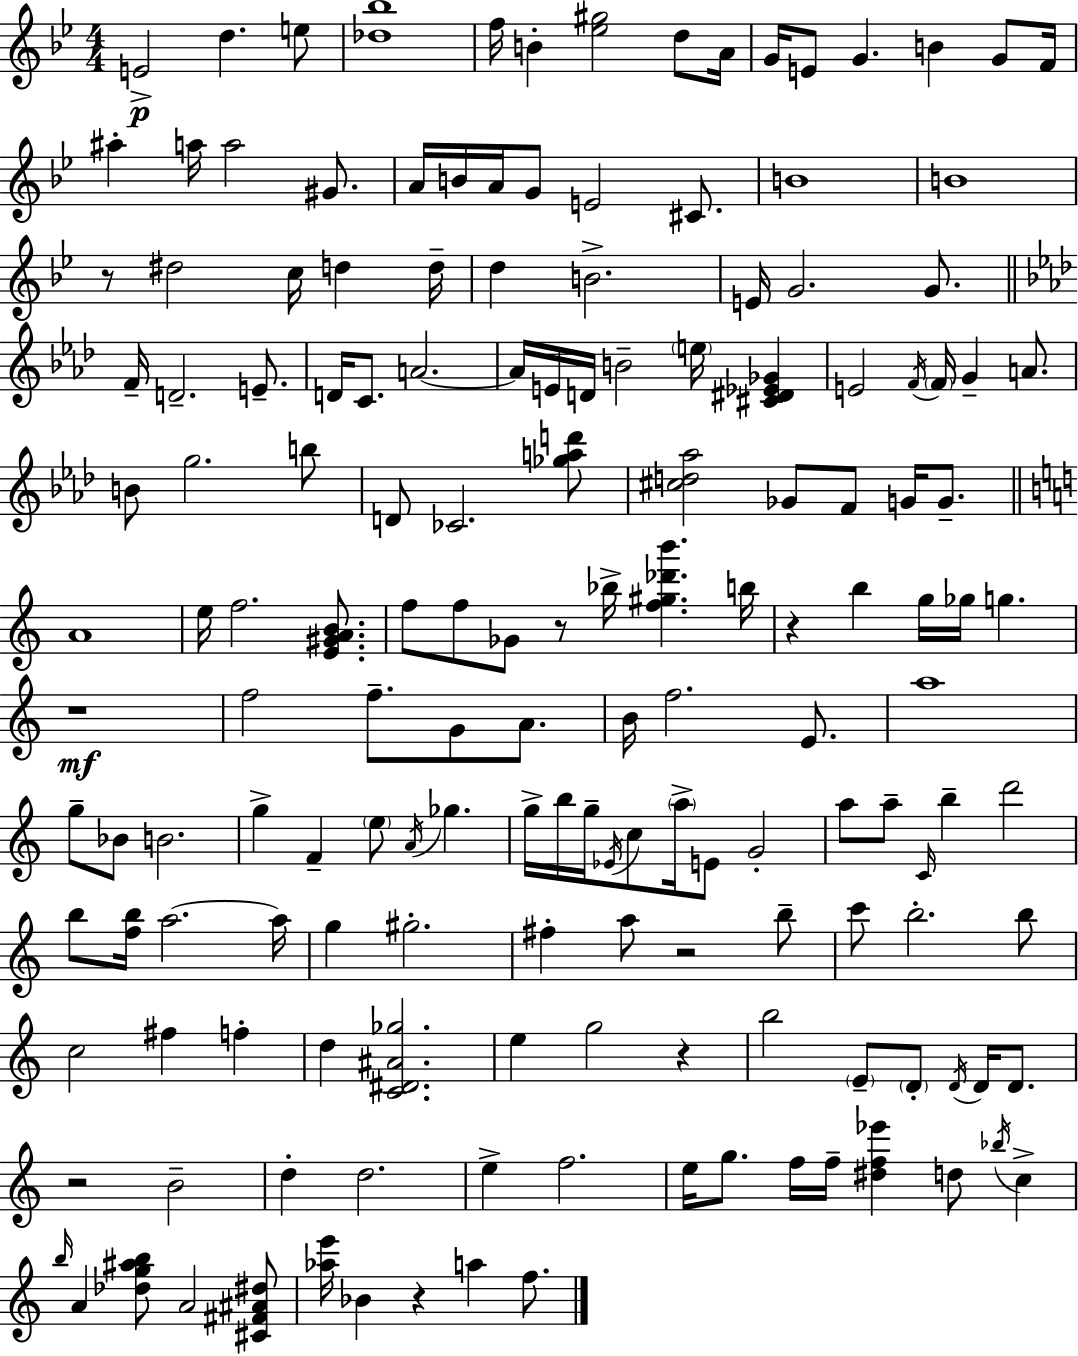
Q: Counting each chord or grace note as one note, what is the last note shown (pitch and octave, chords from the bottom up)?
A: F5